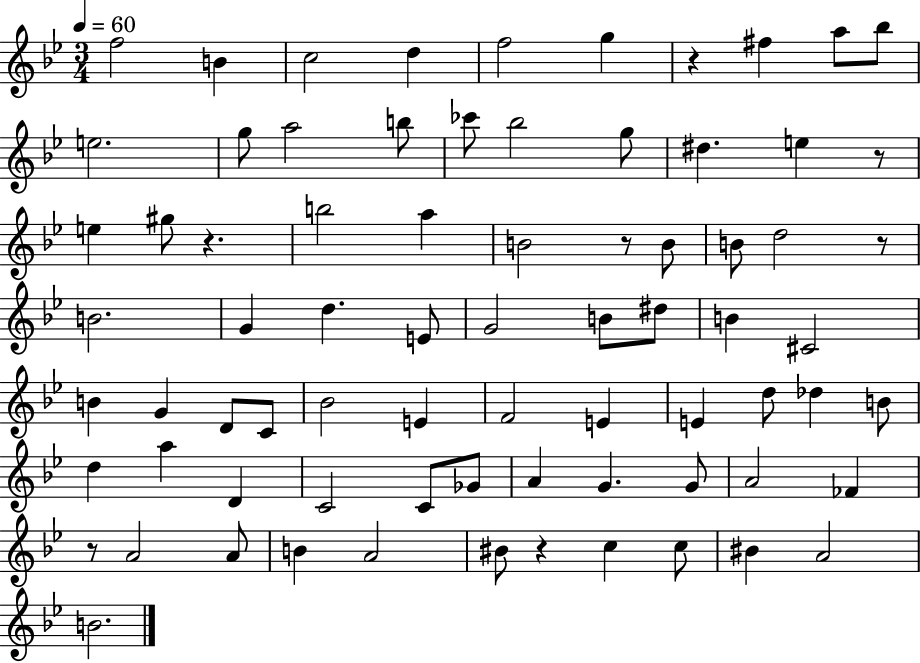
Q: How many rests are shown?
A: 7